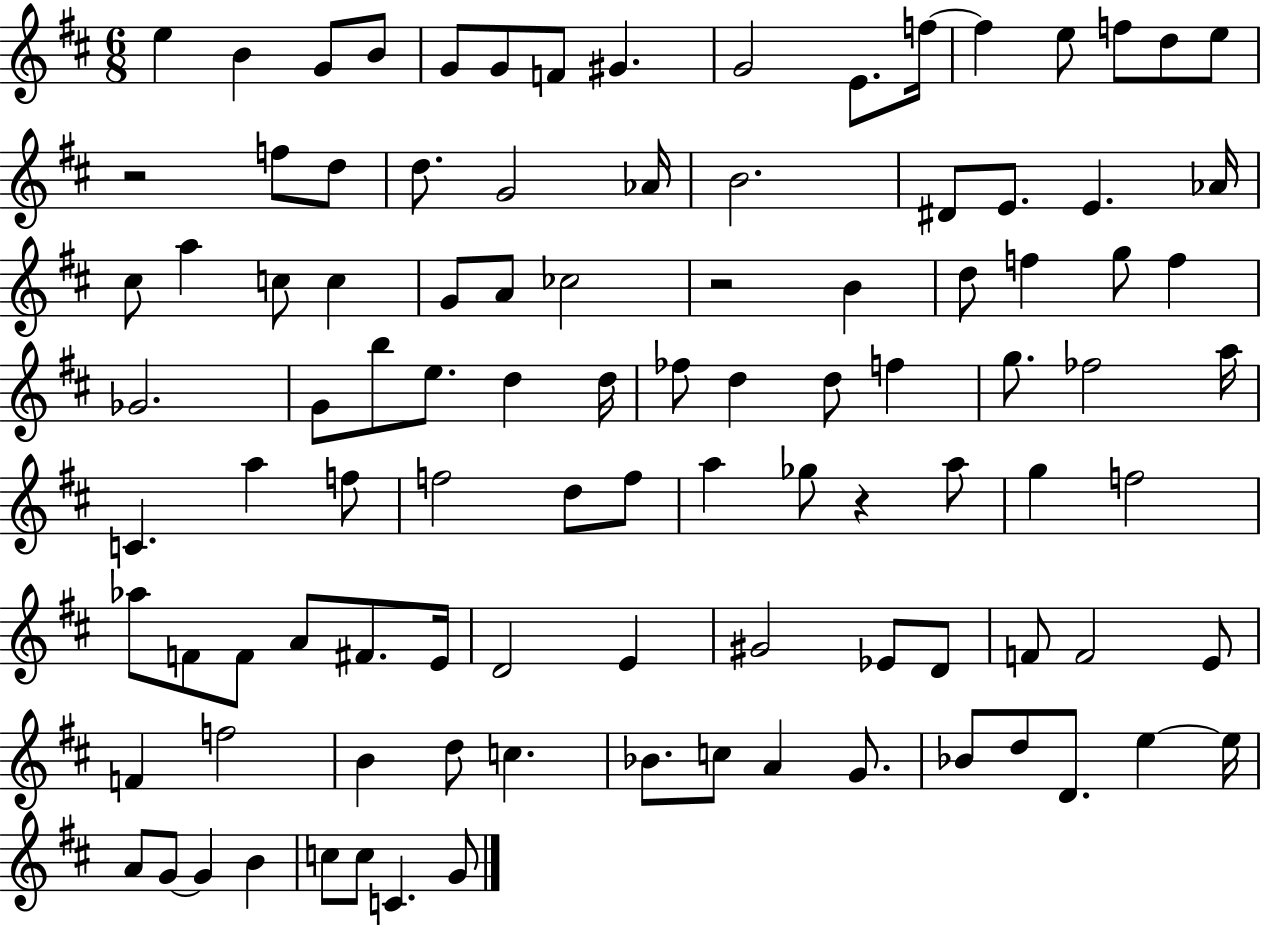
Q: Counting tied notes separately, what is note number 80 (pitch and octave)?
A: D5